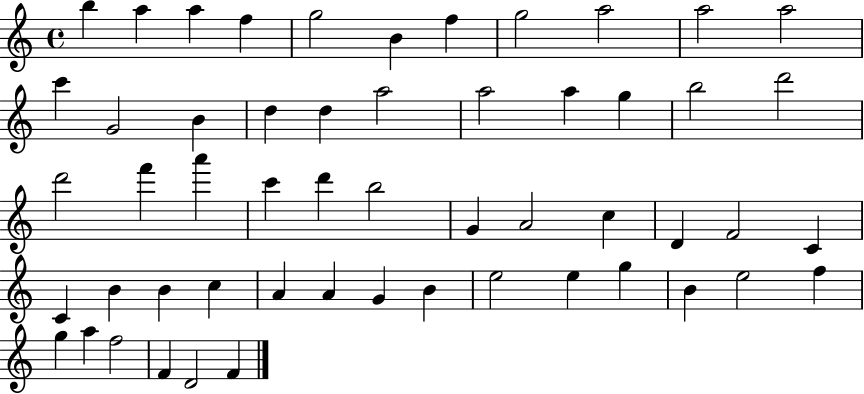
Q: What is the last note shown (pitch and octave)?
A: F4